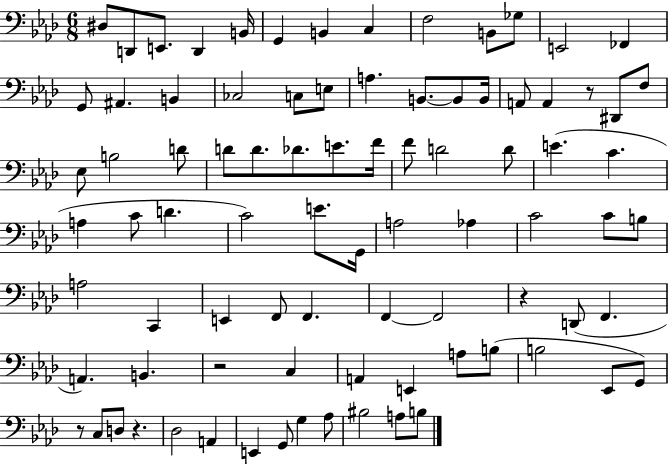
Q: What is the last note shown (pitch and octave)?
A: B3